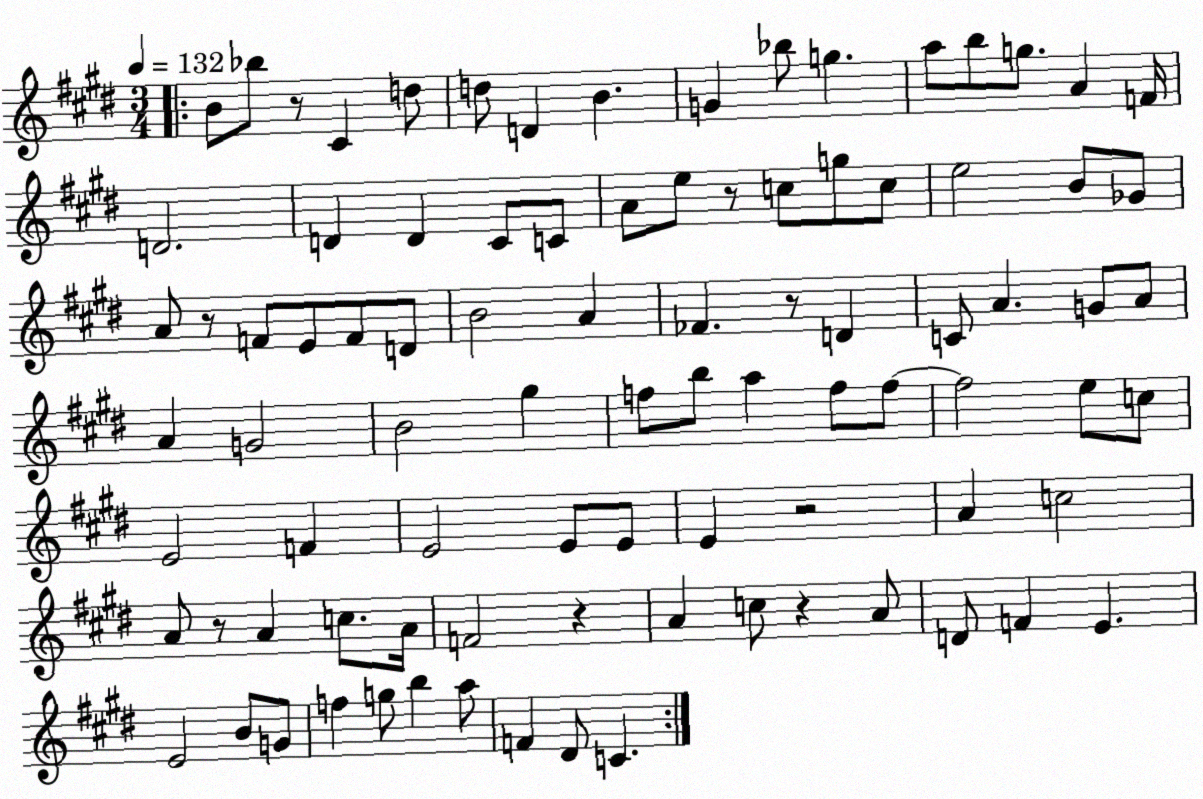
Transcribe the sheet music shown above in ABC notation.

X:1
T:
M:3/4
L:1/8
Q:1/4=132
K:E
|: B _b z C2 =d | =d =D2 B3 | =G2 _b =g3 | a b =g3/2 A2 =F/2 |
=D6 | =D2 =D2 C =C | A e z =c =g =c | e4 B _G |
A z =F E =F =D | B4 A2 | _F3 z =D2 | =C A3 =G A |
A2 =G4 | B4 g2 | =f b a2 =f =f- | =f4 e =c |
E4 =F2 | E4 E E | E2 z4 | A2 =c4 |
A z A2 =c3/2 A/2 | =F4 z2 | A2 =c z2 A | =D =F2 E3 |
E4 B =G | =f2 =g b2 a | =F2 D =C3 :|